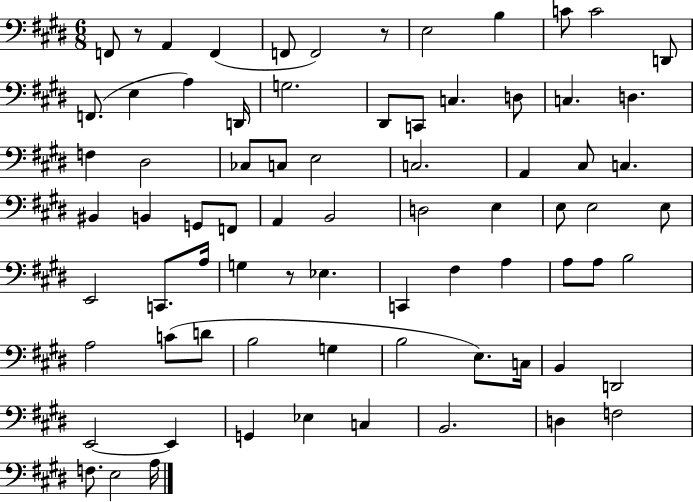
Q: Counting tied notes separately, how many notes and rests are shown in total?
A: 76